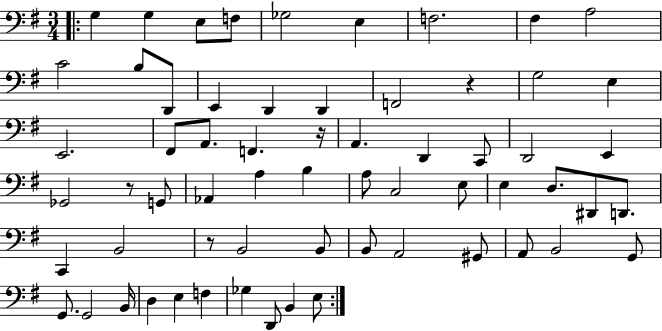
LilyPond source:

{
  \clef bass
  \numericTimeSignature
  \time 3/4
  \key g \major
  \repeat volta 2 { \bar ".|:" g4 g4 e8 f8 | ges2 e4 | f2. | fis4 a2 | \break c'2 b8 d,8 | e,4 d,4 d,4 | f,2 r4 | g2 e4 | \break e,2. | fis,8 a,8. f,4. r16 | a,4. d,4 c,8 | d,2 e,4 | \break ges,2 r8 g,8 | aes,4 a4 b4 | a8 c2 e8 | e4 d8. dis,8 d,8. | \break c,4 b,2 | r8 b,2 b,8 | b,8 a,2 gis,8 | a,8 b,2 g,8 | \break g,8. g,2 b,16 | d4 e4 f4 | ges4 d,8 b,4 e8 | }
}